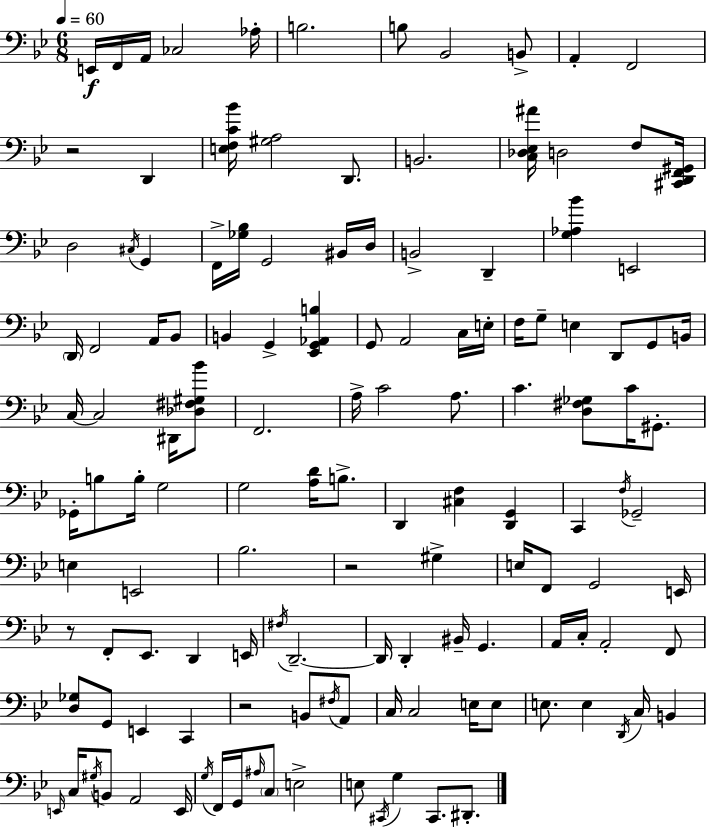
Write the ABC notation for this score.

X:1
T:
M:6/8
L:1/8
Q:1/4=60
K:Bb clef=bass
!f!=E,,/2 F,,/2 A,,/2 _C,4 ._A,/2 | =B,6 | =B, _B,,4 !accent!=B,, | .A,,2 F,,4 |
z4 D,,2 | [=E,F,CB]/2 [^G,A,]4 D,,3/2 | =B,,6 | [C,_D,E,^A]/2 =D,4 F, [^C,,=D,,F,,^G,,]/2 |
D,4 {/^C,/2} G,,2 | !accent!F,,/2 [_G,B,]/2 =G,,4 ^B,,/2 D,/2 | !accent!=B,,4 !tenuto!D,,2 | [G,_A,B]2 =E,,4 |
D,,/2 F,,4 A,,/2 B,, | =B,,2 !accent!G,,2 [E,,G,,_A,,=B,]2 | G,, A,,4 C,/2 .=E,/2 | F,/2 !tenuto!G, =E,2 D,, G,, =B,,/2 |
C,/2- C,4 ^D,,/2 [_D,^F,^G,B] | F,,6 | !accent!A,/2 C4 A,3/2 | C3 [D,^F,_G,] C/2 .^G,,3/2 |
._G,,/2 =B, .=B,/2 =G,4 | G,4 [A,D]/2 !accent!=B,3/2 | D,,2 [^C,F,]2 [D,,G,,]2 | C,,2 {/F,/2} !tenuto!_G,,4 |
=E,2 =E,,4 | B,6 | z4 !accent!^G,2 | =E,/2 F,, G,,4 =E,,/2 |
z .F,, E,,3/2 D,,2 =E,,/2 | {/^F,/2} !tenuto!D,,6- | D,,/2 .D,,2 !tenuto!^B,,/2 G,,3 | A,,/2 .C,/2 .A,,4 F,, |
[D,_G,] =G,, =E,,2 C,,2 | z4 =B,, {/^F,/2} A,, | C,/2 C,4 =E,/2 =E, | =E,3/2 =E,2 {/D,,/2} C,/2 =B,,2 |
{=E,,/2} C,/2 {/^G,/2} =B,, A,,4 =E,,/2 | {/G,/2} F,,/2 G,,/2 {^A,/2} C, !accent!=E,4 | =E, {/^C,,/2} G,2 ^C,,3/2 .^D,,3/2 |]